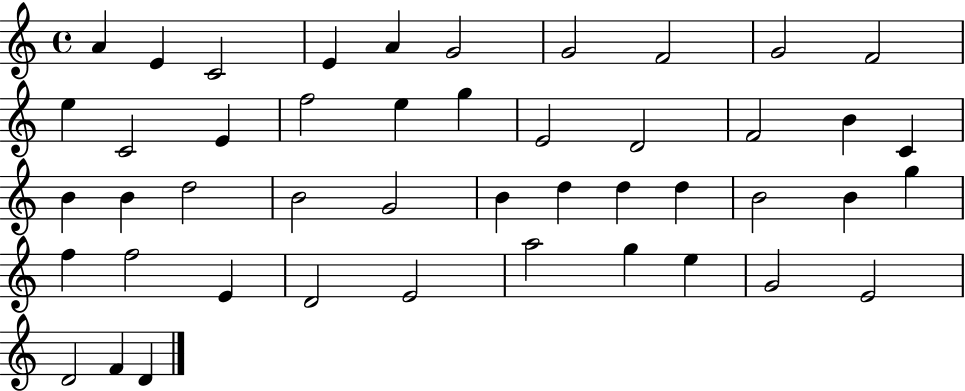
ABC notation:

X:1
T:
M:C
L:1/8
K:C
A2 E2 C4 | E2 A2 G4 | G4 F4 | G4 F4 |
e2 C4 E2 | f4 e2 g2 | E4 D4 | F4 B2 C2 |
B2 B2 d4 | B4 G4 | B2 d2 d2 d2 | B4 B2 g2 |
f2 f4 E2 | D4 E4 | a4 g2 e2 | G4 E4 |
D4 F2 D2 |]